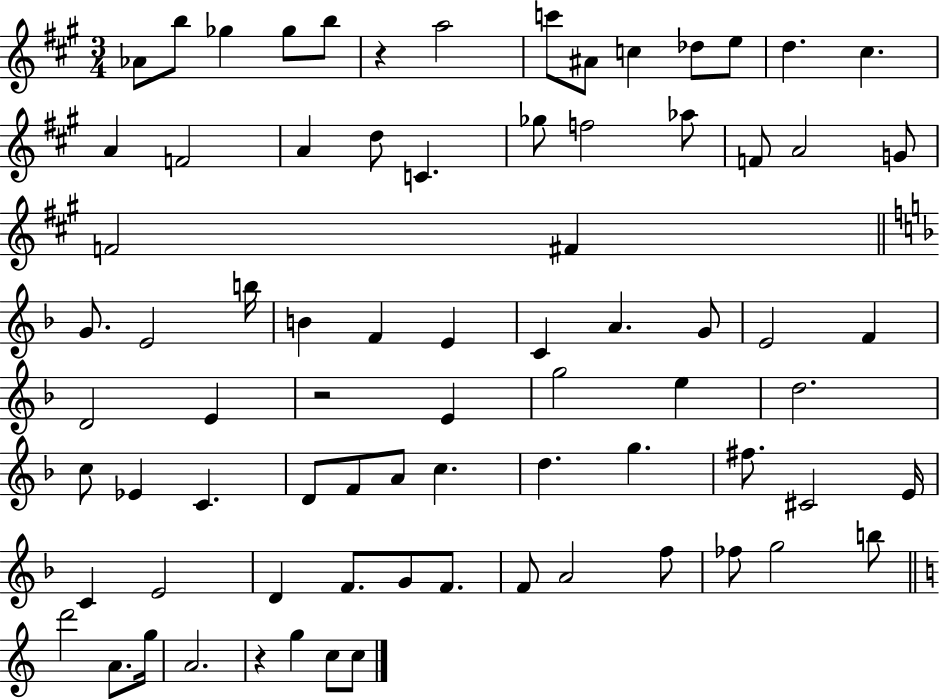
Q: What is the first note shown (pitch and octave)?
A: Ab4